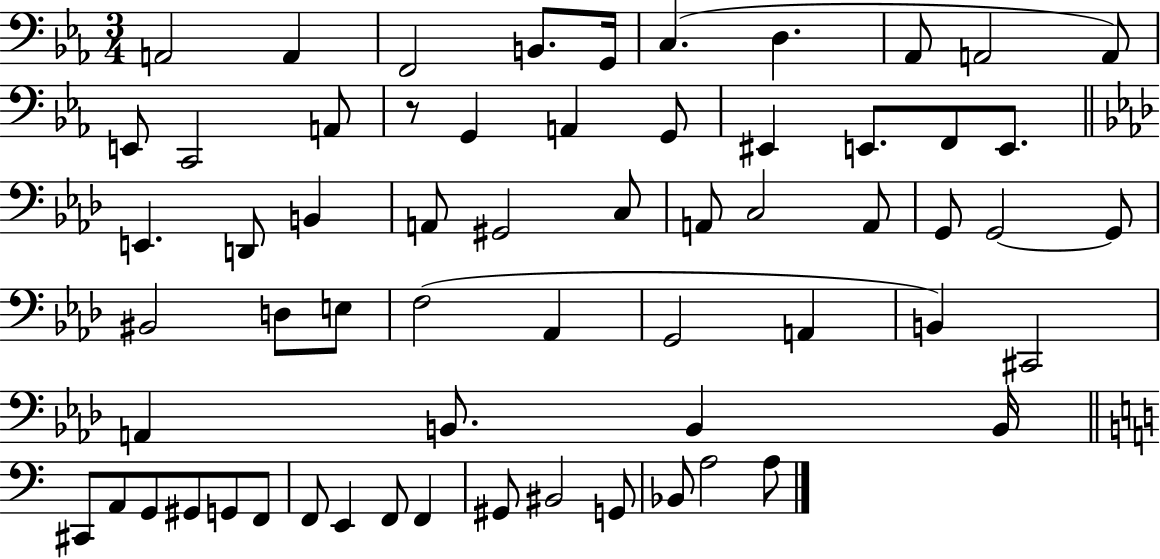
X:1
T:
M:3/4
L:1/8
K:Eb clef=bass
=A,,4 =A,,2 | F,,4 =B,,3/2 G,,/2 | (C,3 D,3 | A,, =A,,4 =A,,) |
=E,, C,,4 =A,, | z G,,2 =A,,2 G,, | ^E,,2 =E,,3/2 F,, =E,,3/2 ||
K:Ab clef=bass
=E,,3 =D,, =B,,2 | =A,, ^G,,4 C, | =A,, C,4 =A,, | G,, G,,4- G,, |
^B,,4 =D, =E, | (F,4 A,,2 | G,,4 =A,,2 | =B,,2) ^C,,4 |
=A,,2 =B,,3/2 =B,,2 =B,,/2 ||
K:Am clef=bass
^C,, A,, G,, ^G,, =G,, F,, | F,, E,,2 F,, F,,2 | ^G,, ^B,,4 =G,, | _B,, A,4 A, |]